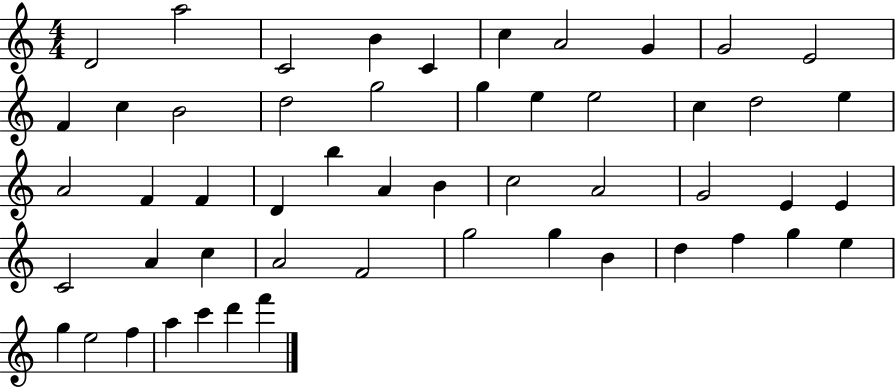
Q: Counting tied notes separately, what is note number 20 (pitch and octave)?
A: D5